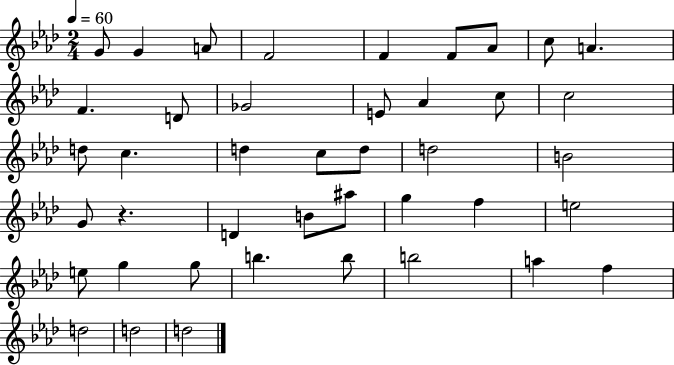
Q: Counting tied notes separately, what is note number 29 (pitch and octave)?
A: F5